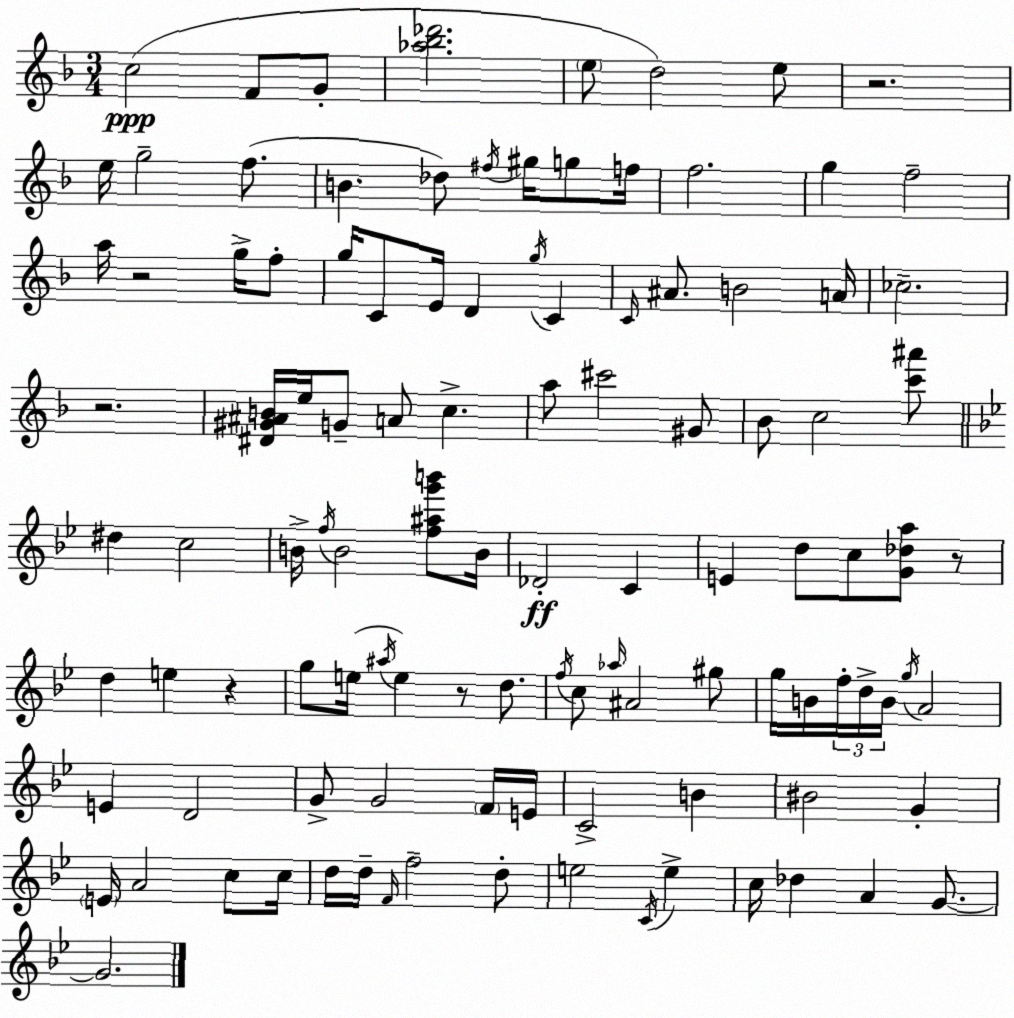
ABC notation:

X:1
T:
M:3/4
L:1/8
K:Dm
(!ppp!c4 F .G | [_ab_d']6 | e d4) e | z6 |
e/2 !tenuto!g4 (f3/2 | =B3 _d) {/^f/2} ^g/2 =g =f/2 | f6 | g2 !tenuto!f4 |
a/2 z4 !accent!g/2 .f | g/2 C E/2 D2 {/g/2} C2 | {C/2} ^A3/2 =B4 =A/2 | !tenuto!_c6 |
z6 | [^D^G^A=B]/2 e/2 !tenuto!=G =A !accent!c3 | a ^c'4 ^G | B c4 [c'^a'] ||
K:Gm
^d2 c4 | !accent!=B/2 {/f/2} =B4 [f^ag'=b'] =B/2 | !ff!._D4 C2 | =E2 d c [G_da] z |
d2 =e2 z2 | g (=e/2 {/^a/2} =e2) z d3/2 | {/f/2} c {_a/2} ^A4 ^g | g/2 =B/2 (3.f/2 !accent!d/2 =B/2 {/g/2} A4 |
=E2 D4 | !accent!G G4 F/2 =E/2 | !accent!C4 =B2 | ^B4 .G2 |
=E/2 A4 c c/2 | d/2 !tenuto!d/2 {F/2} !tenuto!f4 .d | =e4 {/C/2} !accent!=e2 | c/2 _d2 A2 G3/2- |
G6 |]